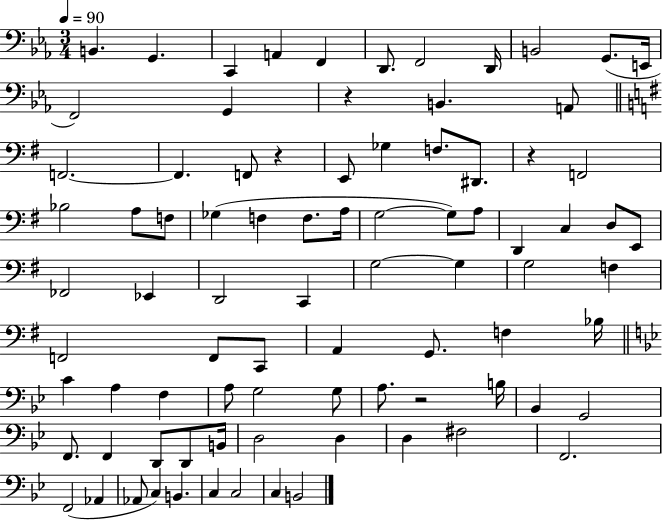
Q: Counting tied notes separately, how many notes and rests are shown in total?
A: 85